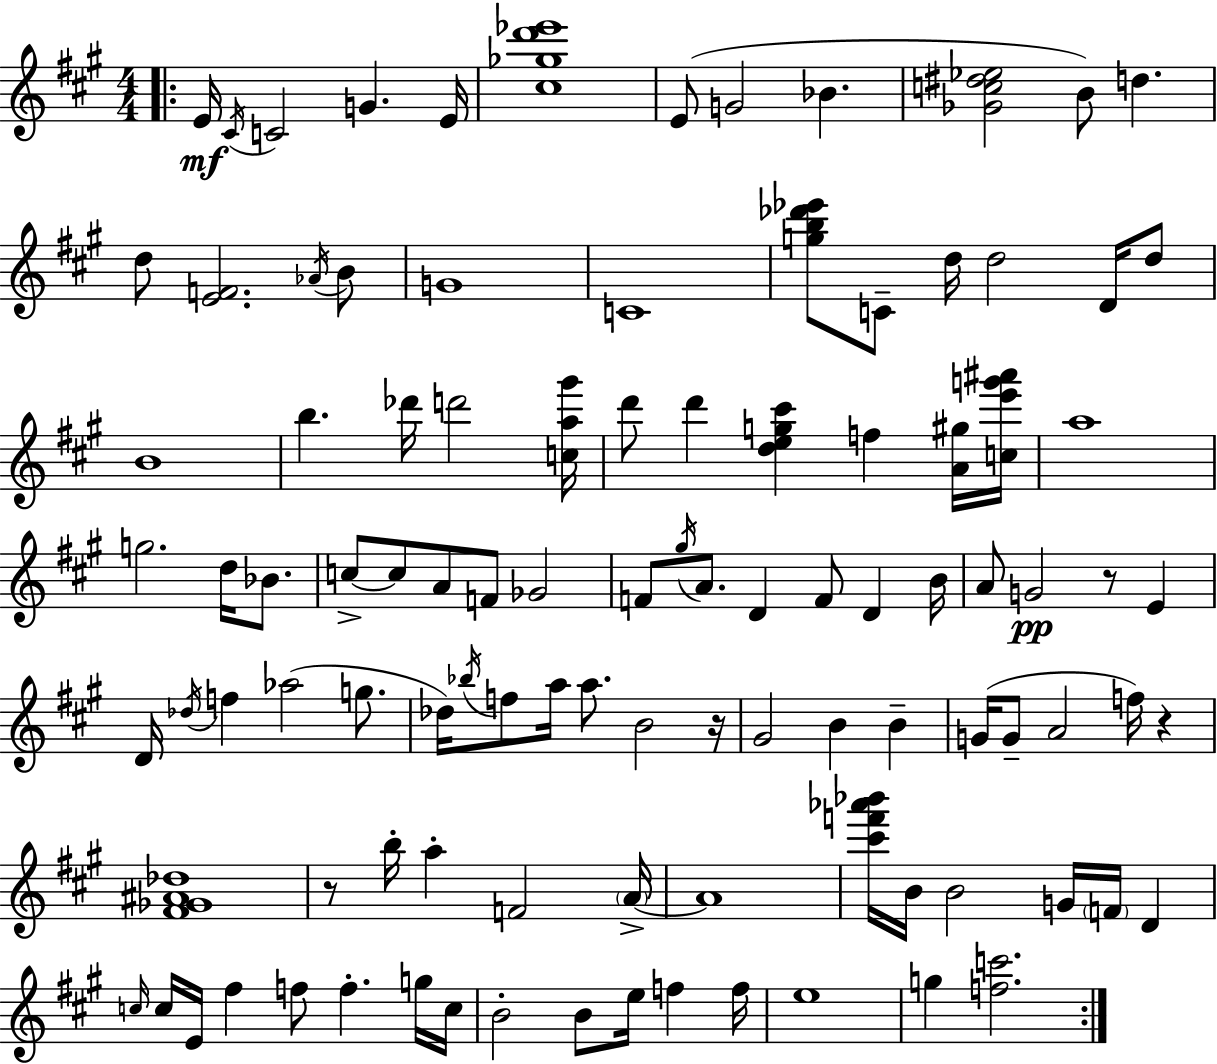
E4/s {C#4/s} C4/h G4/q. E4/s [C#5,Gb5,D6,Eb6]/w E4/e G4/h Bb4/q. [Gb4,C5,D#5,Eb5]/h B4/e D5/q. D5/e [E4,F4]/h. {Ab4/s} B4/e G4/w C4/w [G5,B5,Db6,Eb6]/e C4/e D5/s D5/h D4/s D5/e B4/w B5/q. Db6/s D6/h [C5,A5,G#6]/s D6/e D6/q [D5,E5,G5,C#6]/q F5/q [A4,G#5]/s [C5,E6,G6,A#6]/s A5/w G5/h. D5/s Bb4/e. C5/e C5/e A4/e F4/e Gb4/h F4/e {G#5/s} A4/e. D4/q F4/e D4/q B4/s A4/e G4/h R/e E4/q D4/s {Db5/s} F5/q Ab5/h G5/e. Db5/s {Bb5/s} F5/e A5/s A5/e. B4/h R/s G#4/h B4/q B4/q G4/s G4/e A4/h F5/s R/q [F#4,Gb4,A#4,Db5]/w R/e B5/s A5/q F4/h A4/s A4/w [C#6,F6,Ab6,Bb6]/s B4/s B4/h G4/s F4/s D4/q {C5/s} C5/s E4/s F#5/q F5/e F5/q. G5/s C5/s B4/h B4/e E5/s F5/q F5/s E5/w G5/q [F5,C6]/h.